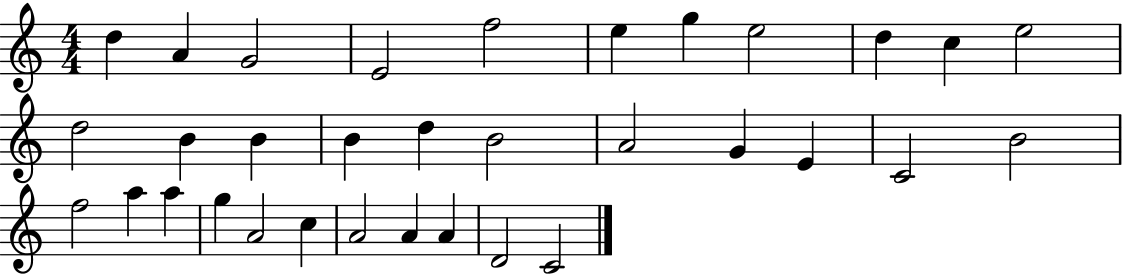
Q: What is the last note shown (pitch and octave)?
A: C4